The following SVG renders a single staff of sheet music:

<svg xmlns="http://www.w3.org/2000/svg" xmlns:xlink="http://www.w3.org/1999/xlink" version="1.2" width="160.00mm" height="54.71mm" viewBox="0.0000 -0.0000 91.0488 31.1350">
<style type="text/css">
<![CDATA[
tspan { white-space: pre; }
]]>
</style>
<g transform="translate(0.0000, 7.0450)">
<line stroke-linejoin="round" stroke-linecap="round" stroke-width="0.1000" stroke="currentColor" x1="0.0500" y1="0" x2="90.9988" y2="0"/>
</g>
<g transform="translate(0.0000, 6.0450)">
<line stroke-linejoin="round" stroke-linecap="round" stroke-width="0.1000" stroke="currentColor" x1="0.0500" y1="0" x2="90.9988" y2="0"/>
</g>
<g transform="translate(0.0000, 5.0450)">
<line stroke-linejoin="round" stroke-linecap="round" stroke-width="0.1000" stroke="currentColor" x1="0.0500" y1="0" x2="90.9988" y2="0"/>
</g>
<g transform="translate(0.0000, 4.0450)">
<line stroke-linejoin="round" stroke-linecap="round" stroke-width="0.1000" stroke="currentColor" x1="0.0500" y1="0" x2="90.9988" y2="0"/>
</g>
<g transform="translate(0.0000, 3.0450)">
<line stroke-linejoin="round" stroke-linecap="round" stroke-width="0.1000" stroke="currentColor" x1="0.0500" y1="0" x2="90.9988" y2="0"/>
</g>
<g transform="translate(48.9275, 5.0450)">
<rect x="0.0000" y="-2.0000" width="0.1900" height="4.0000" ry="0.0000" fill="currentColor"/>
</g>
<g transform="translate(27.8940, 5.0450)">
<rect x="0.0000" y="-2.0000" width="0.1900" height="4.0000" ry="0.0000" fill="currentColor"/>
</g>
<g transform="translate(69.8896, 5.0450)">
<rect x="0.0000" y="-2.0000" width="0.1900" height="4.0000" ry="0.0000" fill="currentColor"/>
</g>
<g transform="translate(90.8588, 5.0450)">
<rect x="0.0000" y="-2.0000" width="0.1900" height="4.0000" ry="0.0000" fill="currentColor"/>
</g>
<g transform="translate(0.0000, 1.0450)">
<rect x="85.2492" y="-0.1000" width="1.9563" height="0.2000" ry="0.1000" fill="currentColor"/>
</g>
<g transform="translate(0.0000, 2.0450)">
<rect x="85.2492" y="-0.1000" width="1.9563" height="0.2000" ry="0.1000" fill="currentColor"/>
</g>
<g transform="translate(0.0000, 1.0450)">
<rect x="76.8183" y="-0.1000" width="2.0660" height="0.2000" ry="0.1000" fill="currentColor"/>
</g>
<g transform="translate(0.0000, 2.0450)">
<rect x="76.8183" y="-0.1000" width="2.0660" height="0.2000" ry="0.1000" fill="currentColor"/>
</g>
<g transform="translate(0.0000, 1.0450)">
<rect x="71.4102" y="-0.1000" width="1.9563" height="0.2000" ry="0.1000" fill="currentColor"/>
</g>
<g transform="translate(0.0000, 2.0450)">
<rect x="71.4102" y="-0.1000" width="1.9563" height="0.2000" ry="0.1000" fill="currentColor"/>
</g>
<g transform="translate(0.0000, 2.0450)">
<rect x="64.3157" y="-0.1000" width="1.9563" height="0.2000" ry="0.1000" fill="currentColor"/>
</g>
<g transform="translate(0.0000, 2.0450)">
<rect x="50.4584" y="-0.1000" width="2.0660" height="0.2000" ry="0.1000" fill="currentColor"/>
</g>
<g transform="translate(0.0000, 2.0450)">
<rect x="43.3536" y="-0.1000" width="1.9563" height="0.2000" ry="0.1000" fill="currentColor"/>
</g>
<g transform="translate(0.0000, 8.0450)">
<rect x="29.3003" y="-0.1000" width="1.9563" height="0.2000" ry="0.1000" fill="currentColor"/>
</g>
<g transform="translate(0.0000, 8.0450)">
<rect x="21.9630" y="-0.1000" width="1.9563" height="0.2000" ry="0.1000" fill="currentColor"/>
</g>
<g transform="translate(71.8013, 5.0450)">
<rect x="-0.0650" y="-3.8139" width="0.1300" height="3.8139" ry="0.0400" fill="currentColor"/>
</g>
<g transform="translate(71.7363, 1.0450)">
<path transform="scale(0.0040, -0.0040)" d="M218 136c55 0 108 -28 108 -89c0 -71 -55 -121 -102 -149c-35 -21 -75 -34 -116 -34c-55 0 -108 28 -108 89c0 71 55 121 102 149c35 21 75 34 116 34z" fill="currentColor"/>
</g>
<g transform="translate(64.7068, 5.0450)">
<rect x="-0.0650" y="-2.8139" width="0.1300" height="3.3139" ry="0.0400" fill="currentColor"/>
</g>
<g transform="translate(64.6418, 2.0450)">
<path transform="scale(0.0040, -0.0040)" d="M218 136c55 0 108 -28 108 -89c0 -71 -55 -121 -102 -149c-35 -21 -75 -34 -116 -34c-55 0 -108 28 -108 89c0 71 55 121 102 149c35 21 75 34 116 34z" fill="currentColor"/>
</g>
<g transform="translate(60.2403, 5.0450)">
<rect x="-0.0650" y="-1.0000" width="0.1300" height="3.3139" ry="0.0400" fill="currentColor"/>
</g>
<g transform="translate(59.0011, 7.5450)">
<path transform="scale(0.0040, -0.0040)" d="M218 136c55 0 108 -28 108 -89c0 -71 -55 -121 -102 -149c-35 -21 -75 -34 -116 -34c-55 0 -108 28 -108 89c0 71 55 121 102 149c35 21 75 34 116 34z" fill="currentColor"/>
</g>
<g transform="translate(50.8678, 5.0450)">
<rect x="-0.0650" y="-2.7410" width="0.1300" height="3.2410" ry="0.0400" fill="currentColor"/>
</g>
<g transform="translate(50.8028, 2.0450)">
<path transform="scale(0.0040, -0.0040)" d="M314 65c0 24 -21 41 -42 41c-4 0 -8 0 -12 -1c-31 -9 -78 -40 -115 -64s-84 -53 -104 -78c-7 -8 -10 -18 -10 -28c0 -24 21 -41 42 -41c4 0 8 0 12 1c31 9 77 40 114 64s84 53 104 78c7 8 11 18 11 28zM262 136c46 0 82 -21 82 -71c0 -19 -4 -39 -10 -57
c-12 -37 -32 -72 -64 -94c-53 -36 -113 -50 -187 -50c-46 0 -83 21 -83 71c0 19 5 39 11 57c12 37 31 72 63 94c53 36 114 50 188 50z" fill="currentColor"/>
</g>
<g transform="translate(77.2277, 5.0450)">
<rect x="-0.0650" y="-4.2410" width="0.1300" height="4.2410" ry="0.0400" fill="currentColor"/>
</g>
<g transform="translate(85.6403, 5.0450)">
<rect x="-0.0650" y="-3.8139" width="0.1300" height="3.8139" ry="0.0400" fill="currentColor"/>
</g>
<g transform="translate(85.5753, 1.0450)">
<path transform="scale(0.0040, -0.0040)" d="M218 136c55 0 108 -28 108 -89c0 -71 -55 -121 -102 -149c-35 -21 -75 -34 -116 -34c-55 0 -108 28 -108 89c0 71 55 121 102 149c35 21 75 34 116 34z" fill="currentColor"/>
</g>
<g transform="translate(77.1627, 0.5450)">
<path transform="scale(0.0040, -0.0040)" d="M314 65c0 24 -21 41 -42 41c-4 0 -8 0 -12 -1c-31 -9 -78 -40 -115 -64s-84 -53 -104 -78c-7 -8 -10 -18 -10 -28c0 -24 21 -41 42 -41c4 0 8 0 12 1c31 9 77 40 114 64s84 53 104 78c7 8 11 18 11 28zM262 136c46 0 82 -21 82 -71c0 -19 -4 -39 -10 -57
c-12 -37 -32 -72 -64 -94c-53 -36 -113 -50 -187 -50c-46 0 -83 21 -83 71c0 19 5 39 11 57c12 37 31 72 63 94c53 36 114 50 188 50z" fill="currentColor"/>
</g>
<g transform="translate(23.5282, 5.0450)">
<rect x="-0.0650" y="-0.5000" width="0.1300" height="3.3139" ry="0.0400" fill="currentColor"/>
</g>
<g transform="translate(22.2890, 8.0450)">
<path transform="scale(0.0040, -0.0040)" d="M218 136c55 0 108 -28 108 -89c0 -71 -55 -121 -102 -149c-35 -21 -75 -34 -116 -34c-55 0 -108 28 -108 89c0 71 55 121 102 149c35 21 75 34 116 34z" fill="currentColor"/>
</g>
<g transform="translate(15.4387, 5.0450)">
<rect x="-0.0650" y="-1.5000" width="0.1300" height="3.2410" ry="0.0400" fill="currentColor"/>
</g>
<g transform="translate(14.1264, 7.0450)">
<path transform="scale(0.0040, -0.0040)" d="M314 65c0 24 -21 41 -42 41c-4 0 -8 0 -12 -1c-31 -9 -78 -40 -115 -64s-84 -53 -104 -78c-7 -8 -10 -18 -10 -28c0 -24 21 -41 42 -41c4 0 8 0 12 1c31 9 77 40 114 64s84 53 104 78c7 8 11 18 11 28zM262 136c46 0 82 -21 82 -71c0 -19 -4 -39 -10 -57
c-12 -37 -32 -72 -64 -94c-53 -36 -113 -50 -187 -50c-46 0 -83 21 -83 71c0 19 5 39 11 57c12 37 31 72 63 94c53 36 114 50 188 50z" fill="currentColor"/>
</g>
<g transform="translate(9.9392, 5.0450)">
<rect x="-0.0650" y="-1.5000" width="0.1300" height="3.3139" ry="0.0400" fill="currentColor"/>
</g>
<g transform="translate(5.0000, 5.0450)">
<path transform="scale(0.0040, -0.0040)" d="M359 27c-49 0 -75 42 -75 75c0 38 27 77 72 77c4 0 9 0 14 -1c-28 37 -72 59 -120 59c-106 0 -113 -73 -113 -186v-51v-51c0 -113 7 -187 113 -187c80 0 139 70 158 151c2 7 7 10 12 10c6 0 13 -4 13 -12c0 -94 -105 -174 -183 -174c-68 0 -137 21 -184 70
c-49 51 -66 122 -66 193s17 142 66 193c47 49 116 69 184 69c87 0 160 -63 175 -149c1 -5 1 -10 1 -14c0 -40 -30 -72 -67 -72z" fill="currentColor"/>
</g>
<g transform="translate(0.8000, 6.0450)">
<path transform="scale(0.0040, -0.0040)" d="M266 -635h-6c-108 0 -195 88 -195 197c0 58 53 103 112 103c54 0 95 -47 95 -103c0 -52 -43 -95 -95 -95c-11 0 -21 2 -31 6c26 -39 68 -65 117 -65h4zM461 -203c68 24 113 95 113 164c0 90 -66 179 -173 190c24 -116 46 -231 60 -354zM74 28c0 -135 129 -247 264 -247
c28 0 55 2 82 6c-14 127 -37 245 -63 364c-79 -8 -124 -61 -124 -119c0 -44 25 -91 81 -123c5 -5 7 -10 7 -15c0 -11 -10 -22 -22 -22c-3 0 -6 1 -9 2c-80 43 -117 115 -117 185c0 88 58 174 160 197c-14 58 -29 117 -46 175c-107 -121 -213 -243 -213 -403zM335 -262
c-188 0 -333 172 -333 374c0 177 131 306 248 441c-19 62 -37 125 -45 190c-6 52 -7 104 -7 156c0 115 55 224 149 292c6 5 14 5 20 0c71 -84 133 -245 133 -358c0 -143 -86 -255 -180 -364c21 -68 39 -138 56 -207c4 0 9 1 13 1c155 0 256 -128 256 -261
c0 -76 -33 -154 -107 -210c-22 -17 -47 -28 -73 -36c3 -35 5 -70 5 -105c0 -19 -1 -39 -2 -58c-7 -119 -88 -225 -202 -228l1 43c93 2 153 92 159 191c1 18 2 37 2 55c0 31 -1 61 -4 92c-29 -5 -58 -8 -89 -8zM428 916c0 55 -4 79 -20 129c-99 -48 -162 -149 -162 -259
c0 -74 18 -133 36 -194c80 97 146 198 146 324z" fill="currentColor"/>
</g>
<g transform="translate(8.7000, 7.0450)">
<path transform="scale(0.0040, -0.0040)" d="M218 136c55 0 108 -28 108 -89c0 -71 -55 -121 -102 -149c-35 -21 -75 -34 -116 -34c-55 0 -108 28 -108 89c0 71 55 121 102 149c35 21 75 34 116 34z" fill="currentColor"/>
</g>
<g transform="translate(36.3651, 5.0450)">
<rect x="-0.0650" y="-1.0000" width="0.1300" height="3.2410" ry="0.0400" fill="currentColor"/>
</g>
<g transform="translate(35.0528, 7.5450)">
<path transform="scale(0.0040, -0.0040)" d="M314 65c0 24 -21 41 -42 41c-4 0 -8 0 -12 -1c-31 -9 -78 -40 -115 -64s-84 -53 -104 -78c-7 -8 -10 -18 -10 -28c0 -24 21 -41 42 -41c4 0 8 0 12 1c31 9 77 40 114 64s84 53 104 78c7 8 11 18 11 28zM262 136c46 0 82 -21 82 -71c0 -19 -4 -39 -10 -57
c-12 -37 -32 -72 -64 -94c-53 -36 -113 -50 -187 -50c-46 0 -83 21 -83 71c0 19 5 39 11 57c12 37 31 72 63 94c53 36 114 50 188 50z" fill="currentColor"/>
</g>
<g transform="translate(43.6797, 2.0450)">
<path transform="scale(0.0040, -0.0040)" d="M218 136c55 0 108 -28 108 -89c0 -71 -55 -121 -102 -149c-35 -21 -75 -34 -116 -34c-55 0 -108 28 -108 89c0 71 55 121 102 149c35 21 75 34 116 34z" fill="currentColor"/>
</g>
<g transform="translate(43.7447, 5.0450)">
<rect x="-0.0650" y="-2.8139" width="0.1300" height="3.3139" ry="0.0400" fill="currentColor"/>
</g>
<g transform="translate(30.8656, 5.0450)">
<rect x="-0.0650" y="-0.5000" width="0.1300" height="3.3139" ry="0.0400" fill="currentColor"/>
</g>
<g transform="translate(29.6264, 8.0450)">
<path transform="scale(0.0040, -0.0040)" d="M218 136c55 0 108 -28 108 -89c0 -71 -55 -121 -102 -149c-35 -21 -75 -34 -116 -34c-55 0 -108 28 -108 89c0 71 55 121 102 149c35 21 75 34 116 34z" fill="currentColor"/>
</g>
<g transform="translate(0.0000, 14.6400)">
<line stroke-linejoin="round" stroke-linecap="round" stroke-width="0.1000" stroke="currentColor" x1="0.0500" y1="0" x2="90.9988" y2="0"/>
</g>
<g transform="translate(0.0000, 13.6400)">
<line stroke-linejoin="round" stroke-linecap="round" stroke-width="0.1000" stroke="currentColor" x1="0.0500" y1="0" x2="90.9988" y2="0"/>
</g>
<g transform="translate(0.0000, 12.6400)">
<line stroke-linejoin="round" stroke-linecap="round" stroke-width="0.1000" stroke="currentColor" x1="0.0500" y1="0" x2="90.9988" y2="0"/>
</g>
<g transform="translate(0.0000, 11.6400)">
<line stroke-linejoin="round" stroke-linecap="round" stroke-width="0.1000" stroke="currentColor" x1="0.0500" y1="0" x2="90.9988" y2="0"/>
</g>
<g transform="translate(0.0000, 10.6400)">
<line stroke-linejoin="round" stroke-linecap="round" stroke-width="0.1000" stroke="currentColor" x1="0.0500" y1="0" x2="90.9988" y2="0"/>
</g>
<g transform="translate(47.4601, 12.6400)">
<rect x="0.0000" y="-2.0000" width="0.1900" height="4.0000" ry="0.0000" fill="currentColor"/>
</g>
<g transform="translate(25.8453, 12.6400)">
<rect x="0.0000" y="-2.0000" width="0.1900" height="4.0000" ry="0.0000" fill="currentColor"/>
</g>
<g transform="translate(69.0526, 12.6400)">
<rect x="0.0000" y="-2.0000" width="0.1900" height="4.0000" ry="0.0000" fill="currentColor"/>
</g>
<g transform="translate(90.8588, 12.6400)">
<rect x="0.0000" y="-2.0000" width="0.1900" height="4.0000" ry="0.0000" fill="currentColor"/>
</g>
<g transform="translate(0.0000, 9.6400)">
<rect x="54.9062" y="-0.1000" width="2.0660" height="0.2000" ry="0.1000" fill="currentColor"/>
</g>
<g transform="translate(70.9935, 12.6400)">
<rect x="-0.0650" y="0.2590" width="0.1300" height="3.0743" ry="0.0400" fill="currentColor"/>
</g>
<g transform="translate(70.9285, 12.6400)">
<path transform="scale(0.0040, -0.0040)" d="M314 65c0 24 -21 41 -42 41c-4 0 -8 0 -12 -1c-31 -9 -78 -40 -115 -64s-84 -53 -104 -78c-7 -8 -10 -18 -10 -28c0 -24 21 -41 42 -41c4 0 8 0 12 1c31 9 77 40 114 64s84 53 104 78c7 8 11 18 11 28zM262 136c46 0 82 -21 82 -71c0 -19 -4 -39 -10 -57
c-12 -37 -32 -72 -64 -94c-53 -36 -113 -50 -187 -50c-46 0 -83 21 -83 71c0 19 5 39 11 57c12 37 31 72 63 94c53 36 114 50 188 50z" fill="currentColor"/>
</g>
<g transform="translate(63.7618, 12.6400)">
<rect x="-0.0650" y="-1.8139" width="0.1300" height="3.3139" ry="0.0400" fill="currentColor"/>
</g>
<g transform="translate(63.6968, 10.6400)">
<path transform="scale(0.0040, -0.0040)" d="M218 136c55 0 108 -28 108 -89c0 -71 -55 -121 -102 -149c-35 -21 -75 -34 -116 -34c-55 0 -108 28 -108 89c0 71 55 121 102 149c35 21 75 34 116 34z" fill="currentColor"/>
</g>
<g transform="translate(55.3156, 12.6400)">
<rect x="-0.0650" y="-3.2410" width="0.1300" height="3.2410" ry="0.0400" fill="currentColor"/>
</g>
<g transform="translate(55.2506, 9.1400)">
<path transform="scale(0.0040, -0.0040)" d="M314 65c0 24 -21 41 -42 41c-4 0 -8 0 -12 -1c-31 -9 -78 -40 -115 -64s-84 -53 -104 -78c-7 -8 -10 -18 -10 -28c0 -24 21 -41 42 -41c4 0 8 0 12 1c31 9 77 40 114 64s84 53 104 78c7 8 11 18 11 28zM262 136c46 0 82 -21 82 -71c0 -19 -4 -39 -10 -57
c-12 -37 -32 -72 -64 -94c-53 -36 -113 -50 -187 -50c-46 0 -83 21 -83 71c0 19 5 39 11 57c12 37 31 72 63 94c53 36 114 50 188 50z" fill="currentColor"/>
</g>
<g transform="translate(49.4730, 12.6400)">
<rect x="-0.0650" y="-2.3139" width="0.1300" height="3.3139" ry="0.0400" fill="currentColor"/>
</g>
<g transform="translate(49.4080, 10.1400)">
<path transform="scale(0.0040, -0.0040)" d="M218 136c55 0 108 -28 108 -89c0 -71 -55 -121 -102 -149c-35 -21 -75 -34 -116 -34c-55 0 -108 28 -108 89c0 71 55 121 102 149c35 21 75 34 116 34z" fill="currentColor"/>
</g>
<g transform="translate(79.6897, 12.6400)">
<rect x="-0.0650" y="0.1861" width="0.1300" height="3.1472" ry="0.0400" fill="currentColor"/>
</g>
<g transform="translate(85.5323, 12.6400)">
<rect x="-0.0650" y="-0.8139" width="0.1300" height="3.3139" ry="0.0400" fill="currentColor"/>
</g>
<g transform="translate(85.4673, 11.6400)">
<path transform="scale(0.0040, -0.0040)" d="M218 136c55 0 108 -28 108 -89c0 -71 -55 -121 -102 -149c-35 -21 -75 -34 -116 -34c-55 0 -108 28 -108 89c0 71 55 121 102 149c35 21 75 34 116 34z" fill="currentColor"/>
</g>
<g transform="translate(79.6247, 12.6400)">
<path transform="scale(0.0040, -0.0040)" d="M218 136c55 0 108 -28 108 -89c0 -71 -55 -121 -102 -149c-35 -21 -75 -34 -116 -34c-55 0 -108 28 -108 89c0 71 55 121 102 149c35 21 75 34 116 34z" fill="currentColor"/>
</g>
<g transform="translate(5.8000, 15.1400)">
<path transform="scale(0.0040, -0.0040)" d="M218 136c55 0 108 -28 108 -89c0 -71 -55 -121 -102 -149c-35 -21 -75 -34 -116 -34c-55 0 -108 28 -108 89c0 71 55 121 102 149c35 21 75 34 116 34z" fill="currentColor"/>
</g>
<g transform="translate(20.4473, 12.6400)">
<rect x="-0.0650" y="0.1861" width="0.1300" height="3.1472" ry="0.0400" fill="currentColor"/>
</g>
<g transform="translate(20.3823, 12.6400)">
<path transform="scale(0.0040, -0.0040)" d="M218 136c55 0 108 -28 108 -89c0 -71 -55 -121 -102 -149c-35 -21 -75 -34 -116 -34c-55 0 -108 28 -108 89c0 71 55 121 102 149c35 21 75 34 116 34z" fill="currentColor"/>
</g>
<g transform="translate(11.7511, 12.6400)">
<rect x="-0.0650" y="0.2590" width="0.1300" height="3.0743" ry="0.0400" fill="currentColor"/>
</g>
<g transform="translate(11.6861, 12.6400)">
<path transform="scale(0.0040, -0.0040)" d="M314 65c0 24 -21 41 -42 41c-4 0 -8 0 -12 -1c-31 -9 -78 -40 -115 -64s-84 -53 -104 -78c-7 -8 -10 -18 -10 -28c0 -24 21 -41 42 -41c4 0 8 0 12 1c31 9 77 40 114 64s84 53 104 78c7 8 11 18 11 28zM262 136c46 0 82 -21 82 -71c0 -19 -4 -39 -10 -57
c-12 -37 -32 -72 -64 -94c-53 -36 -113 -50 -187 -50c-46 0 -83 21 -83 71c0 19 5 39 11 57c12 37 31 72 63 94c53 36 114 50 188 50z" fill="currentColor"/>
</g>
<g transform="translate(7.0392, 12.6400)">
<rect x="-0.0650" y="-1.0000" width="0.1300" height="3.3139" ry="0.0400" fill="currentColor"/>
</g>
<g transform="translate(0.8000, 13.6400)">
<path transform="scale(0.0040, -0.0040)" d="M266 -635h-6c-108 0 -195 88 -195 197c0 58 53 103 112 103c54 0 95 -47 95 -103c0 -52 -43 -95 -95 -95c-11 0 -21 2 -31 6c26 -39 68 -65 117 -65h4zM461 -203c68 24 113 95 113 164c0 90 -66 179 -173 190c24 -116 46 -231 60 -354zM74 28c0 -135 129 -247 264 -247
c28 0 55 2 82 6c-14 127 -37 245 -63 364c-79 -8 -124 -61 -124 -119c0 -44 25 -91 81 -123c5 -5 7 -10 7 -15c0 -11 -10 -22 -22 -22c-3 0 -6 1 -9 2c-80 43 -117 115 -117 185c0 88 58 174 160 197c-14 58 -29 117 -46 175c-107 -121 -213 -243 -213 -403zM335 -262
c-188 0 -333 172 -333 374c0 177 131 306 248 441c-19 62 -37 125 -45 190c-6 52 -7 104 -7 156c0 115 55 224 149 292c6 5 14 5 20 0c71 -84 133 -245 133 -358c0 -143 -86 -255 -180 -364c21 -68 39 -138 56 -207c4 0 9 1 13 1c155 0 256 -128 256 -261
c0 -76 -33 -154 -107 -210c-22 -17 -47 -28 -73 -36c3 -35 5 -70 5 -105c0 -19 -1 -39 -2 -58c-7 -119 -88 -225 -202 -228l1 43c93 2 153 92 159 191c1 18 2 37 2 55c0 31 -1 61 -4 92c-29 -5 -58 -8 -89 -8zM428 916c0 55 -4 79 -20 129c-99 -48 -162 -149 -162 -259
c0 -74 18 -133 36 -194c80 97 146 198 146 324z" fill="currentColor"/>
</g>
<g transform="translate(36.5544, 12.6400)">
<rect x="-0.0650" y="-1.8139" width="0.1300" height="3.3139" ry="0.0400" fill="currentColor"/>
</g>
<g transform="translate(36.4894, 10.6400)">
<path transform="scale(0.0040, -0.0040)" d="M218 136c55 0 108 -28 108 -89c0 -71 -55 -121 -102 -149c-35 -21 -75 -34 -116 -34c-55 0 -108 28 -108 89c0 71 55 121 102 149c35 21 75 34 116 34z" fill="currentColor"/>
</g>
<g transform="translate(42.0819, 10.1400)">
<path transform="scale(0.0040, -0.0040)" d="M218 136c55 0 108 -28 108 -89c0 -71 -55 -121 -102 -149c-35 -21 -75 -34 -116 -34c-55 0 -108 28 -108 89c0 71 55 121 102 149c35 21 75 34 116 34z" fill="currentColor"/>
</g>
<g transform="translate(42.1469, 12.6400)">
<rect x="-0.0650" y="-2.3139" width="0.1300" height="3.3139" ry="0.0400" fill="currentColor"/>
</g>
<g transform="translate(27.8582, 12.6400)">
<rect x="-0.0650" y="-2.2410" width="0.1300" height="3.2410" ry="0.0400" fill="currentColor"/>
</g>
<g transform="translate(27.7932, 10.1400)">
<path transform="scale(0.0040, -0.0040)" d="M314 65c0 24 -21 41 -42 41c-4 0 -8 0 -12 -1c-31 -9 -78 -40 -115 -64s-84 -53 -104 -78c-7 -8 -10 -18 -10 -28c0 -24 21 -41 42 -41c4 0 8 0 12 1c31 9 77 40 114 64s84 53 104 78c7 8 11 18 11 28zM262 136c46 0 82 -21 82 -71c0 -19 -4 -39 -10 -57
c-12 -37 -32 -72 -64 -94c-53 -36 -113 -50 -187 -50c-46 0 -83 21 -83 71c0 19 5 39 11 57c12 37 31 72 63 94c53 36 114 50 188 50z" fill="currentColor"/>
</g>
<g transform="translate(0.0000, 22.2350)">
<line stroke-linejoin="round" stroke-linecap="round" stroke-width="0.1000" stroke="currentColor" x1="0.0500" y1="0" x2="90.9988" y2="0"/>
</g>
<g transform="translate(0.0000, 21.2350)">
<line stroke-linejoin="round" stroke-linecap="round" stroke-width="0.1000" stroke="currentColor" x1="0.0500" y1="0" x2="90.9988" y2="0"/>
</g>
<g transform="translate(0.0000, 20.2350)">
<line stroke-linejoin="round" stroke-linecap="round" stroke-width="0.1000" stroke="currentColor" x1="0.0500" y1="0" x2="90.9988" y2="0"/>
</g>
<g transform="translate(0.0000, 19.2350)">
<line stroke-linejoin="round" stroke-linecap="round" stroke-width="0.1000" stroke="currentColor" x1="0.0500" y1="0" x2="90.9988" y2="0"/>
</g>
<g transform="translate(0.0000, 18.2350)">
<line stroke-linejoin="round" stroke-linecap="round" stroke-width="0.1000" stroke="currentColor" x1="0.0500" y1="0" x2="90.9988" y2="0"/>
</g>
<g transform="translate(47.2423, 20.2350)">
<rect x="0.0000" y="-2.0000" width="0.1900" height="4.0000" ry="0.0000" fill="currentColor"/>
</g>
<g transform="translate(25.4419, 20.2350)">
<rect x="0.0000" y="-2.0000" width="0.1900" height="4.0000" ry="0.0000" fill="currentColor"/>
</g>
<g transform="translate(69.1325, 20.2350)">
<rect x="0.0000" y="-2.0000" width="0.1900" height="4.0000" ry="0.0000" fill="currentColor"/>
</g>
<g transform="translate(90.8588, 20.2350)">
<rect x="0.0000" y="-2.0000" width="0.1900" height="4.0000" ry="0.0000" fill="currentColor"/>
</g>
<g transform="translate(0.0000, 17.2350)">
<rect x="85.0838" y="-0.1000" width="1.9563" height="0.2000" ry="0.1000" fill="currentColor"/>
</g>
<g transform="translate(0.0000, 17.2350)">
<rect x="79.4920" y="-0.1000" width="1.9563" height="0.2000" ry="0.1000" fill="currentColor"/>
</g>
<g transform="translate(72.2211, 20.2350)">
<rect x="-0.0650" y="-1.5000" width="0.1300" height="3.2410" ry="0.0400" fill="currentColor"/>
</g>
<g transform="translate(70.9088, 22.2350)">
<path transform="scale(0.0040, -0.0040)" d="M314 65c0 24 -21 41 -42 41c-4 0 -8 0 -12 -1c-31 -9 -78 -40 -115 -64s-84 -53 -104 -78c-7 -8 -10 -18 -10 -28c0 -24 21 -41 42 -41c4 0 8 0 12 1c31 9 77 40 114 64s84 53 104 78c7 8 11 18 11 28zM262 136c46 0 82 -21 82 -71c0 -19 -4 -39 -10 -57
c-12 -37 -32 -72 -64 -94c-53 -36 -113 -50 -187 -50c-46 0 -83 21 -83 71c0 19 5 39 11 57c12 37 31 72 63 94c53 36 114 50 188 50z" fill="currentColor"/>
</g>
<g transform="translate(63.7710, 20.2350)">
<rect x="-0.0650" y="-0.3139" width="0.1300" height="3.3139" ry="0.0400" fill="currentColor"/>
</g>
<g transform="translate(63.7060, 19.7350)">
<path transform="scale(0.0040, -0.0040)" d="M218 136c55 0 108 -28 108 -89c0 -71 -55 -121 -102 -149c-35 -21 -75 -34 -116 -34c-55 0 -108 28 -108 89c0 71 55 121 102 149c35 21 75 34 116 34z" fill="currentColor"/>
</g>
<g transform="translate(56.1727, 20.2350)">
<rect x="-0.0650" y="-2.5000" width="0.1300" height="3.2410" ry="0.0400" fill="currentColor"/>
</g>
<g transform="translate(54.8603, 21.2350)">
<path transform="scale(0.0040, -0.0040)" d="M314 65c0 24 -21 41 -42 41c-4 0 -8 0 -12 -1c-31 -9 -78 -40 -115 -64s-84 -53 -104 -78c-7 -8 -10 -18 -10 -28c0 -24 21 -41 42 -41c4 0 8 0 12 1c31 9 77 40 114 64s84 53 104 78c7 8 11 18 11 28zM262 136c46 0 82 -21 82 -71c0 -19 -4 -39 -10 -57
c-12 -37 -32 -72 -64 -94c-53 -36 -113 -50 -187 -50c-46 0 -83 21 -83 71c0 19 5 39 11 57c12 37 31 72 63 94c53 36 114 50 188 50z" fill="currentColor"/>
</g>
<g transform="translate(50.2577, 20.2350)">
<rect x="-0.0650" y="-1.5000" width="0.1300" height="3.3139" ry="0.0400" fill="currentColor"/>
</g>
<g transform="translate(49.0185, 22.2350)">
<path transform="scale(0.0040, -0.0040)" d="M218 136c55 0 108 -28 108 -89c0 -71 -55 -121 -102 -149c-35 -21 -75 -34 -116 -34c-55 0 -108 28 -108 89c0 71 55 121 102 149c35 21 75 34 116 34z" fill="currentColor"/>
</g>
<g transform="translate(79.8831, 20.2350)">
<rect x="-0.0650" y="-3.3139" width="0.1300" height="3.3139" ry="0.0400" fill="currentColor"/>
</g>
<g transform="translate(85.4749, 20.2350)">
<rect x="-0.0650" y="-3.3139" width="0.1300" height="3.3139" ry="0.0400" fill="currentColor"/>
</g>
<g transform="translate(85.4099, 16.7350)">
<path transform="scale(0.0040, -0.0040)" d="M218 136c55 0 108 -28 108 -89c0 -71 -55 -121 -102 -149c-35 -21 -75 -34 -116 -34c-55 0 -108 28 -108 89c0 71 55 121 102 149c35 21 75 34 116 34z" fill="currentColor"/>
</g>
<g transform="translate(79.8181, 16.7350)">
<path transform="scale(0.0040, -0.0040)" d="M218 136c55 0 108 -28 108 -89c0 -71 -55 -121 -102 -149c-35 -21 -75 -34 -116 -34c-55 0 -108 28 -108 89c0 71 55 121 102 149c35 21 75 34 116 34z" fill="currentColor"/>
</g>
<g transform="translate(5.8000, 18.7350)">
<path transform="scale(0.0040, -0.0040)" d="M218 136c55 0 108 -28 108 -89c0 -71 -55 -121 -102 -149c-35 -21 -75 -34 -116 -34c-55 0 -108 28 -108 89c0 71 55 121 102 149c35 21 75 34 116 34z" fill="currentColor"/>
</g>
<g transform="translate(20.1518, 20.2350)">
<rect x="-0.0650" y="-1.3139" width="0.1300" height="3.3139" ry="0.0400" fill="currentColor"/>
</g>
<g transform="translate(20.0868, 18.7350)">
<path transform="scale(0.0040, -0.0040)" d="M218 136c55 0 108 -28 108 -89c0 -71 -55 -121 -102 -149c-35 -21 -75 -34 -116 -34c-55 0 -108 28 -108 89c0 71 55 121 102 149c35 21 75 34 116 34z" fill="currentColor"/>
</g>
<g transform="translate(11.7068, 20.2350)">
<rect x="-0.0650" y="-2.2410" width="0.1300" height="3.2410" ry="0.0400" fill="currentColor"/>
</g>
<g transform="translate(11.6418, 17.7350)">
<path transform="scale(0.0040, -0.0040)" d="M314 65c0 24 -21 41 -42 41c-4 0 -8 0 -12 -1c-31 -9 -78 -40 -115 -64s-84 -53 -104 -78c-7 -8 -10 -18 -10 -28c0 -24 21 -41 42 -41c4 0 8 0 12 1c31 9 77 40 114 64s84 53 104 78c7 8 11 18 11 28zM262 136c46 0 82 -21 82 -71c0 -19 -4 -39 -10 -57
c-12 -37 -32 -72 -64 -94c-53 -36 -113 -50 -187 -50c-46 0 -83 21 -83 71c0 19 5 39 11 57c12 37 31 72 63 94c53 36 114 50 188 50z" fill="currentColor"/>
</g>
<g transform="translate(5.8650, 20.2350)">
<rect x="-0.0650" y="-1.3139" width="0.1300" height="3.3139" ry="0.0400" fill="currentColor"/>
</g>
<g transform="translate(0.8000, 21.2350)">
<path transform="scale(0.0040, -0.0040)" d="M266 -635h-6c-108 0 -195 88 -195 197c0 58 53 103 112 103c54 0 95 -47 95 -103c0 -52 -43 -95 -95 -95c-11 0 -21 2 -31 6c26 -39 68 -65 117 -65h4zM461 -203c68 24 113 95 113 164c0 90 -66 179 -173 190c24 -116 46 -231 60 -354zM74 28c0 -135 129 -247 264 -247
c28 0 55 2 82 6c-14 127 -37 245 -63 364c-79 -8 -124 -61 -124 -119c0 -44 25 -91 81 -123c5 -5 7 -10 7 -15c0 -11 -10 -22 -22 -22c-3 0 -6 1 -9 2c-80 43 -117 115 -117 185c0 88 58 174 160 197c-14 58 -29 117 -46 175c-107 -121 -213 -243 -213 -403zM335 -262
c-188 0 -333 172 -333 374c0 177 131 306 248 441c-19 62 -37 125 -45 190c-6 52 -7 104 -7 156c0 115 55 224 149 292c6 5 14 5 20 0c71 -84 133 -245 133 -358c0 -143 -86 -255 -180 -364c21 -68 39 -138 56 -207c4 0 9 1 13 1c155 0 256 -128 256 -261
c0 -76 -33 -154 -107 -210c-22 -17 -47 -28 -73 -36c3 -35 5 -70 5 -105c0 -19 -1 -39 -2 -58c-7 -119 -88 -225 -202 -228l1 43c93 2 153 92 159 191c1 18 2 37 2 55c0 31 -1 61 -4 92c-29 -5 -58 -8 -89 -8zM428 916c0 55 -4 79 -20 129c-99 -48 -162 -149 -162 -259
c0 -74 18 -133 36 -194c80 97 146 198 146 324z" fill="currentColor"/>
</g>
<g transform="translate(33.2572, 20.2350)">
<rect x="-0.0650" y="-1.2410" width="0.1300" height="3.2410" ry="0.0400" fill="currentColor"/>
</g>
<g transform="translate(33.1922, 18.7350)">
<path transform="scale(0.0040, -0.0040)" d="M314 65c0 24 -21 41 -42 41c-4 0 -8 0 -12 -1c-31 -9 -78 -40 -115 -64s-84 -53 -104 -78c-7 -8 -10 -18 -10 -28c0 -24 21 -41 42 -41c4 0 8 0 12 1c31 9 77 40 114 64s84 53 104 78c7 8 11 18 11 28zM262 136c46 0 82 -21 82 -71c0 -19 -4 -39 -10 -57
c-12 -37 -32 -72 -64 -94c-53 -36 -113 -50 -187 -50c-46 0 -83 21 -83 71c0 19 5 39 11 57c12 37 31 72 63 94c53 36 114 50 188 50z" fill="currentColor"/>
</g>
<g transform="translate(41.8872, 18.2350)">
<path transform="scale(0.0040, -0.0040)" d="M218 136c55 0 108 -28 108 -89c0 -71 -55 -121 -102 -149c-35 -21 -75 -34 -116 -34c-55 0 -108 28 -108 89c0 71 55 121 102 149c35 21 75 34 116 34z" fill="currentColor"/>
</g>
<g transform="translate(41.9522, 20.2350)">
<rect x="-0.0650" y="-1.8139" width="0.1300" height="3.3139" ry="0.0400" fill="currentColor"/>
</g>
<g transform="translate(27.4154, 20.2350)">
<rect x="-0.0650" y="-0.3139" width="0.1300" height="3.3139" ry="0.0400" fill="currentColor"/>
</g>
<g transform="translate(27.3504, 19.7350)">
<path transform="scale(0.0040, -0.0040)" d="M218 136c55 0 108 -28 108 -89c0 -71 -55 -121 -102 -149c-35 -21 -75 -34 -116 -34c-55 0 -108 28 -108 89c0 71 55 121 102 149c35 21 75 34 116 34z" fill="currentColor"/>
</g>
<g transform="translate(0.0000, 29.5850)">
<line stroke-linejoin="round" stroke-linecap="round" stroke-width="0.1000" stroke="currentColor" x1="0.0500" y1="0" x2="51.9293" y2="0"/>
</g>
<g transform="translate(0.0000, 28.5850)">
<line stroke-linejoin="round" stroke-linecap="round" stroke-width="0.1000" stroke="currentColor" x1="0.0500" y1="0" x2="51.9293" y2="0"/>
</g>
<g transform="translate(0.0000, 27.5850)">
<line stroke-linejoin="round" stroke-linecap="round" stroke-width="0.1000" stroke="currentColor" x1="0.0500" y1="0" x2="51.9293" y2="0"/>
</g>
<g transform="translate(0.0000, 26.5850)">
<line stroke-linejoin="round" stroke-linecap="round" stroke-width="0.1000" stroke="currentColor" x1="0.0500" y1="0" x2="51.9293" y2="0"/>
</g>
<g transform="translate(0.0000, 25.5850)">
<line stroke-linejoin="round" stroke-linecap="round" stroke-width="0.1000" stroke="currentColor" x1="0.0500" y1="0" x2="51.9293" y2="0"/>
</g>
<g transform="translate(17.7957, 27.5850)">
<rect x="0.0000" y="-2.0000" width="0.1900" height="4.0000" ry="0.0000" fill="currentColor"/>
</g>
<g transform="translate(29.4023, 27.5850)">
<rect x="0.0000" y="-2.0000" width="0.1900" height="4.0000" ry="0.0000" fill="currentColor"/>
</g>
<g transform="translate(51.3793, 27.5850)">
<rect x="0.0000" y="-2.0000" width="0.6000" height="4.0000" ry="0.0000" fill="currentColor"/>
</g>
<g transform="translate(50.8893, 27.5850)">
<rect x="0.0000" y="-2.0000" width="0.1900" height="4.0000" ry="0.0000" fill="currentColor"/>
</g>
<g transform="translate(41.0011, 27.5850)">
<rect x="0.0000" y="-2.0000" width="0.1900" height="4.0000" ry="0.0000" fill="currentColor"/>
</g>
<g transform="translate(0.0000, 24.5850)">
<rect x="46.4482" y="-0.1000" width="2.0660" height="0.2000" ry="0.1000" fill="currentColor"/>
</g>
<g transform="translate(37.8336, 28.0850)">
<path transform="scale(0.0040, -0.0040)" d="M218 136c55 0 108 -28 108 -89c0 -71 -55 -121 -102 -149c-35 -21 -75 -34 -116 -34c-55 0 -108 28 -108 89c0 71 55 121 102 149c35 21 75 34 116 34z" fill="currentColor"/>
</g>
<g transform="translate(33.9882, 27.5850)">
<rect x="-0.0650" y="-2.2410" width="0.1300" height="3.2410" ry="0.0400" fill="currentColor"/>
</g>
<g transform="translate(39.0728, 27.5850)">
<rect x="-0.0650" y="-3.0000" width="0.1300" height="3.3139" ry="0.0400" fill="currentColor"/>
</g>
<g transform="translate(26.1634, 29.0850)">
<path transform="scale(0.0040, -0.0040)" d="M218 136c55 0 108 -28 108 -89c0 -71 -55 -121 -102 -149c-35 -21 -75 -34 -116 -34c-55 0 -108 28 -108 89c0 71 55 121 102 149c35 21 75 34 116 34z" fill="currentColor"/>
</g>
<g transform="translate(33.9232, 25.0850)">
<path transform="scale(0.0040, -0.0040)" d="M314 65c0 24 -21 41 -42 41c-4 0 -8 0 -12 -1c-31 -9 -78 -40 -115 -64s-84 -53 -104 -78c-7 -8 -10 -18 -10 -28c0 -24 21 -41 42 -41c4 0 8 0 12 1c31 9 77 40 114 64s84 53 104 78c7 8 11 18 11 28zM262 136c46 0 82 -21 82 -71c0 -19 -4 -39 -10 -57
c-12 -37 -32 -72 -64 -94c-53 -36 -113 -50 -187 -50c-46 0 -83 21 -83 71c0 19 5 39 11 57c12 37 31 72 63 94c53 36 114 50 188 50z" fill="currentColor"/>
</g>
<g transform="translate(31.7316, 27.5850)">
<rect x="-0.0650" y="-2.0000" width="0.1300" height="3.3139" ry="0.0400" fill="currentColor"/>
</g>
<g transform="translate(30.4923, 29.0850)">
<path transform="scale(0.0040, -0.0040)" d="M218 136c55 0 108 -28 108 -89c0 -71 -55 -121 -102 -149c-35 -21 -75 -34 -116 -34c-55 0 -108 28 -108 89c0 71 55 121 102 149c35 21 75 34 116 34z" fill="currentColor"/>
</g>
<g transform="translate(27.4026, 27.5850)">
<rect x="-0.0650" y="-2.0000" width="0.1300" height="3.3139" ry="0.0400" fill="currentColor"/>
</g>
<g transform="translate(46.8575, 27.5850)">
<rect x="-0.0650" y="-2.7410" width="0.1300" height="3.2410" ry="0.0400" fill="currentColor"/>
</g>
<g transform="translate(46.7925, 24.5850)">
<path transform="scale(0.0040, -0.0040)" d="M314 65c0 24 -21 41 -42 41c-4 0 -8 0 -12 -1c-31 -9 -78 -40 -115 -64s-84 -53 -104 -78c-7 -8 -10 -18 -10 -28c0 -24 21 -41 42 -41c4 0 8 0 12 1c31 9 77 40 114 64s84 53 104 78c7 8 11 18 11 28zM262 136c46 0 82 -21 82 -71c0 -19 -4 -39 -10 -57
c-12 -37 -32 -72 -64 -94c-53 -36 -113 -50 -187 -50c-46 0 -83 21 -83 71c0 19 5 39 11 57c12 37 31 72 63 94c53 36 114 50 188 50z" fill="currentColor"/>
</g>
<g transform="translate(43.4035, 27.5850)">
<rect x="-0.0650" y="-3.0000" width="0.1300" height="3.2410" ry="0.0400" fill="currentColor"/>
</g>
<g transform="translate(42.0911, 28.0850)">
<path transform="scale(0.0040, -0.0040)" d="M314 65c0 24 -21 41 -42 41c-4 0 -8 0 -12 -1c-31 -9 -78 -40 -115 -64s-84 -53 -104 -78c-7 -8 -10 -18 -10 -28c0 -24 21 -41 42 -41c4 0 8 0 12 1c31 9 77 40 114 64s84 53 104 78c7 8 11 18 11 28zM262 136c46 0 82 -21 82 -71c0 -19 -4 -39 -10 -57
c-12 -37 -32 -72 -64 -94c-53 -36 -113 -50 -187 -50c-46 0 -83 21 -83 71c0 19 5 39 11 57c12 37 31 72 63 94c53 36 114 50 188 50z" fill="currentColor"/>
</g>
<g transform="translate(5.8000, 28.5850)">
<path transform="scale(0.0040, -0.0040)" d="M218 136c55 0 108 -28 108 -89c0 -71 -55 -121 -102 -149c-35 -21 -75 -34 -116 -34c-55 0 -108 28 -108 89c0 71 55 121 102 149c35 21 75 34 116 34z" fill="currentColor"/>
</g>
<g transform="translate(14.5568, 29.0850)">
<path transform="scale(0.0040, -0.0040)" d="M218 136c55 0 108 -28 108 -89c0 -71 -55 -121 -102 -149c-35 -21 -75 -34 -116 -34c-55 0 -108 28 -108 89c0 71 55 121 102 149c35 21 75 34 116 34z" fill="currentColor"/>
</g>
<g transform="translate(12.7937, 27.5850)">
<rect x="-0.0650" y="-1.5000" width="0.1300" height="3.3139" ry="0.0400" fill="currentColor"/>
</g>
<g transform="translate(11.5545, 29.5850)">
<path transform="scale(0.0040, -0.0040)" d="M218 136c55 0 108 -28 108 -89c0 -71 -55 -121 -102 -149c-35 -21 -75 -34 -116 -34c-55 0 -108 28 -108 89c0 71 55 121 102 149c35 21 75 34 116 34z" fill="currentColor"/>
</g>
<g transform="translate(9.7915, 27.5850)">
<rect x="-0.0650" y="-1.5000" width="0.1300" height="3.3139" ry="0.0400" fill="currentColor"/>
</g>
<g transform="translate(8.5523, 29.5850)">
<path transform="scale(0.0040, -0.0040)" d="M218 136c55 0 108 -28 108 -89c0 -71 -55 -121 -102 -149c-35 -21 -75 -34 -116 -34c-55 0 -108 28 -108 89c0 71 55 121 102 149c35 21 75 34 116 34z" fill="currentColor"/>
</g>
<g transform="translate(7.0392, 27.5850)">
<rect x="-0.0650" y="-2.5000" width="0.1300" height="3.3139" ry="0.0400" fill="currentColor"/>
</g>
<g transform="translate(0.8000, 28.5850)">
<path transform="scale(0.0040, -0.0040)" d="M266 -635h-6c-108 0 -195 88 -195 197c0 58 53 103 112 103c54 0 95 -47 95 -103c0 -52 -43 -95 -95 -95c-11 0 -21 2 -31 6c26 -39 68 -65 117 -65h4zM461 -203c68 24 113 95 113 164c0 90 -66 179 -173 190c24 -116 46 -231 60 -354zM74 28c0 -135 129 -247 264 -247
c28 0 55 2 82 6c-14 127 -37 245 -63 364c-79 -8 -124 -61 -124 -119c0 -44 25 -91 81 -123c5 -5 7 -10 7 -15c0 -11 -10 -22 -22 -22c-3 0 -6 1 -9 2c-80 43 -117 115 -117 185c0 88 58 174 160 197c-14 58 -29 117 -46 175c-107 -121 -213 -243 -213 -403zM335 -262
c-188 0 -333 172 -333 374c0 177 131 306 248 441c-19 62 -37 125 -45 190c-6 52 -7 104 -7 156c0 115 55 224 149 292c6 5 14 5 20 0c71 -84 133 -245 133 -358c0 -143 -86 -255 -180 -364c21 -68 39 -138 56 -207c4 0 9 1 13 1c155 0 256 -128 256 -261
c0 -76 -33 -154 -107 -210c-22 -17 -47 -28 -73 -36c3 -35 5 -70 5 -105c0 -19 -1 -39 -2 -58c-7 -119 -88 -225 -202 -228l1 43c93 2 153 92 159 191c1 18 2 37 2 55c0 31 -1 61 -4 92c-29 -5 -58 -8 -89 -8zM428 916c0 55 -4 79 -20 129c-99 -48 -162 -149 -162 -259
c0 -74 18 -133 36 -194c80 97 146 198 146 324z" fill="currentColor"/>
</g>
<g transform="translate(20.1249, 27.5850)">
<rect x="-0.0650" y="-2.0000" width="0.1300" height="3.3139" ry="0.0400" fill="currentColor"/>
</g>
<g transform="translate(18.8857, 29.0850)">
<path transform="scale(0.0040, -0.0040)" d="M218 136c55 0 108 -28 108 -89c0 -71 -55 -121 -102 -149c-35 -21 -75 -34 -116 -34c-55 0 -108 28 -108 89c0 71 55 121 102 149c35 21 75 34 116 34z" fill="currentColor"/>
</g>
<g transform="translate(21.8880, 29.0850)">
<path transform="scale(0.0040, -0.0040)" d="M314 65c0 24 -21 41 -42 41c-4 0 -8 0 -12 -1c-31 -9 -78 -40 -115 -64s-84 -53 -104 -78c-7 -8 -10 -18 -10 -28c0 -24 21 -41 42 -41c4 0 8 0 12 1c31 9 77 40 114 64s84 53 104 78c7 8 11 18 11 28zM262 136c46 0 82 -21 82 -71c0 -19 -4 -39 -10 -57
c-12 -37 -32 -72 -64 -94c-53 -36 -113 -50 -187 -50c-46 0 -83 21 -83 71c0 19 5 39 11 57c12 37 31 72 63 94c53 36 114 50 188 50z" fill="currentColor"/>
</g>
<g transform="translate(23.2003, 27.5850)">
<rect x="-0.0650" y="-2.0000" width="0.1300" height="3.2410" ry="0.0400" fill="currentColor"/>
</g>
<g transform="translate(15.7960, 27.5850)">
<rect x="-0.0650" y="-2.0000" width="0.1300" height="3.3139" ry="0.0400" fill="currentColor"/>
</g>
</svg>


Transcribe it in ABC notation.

X:1
T:
M:C
L:1/8
K:C
E2 E4 C2 | C2 D4 a2 | a4 D2 a2 | c'2 d'4 c'2 |
D2 B4 B2 | g4 f2 g2 | g2 b4 f2 | B4 B2 d2 |
e2 g4 e2 | c2 e4 f2 | E2 G4 c2 | E4 b2 b2 |
G2 E2 E2 F2 | F2 F4 F2 | F2 g4 A2 | A4 a4 |]